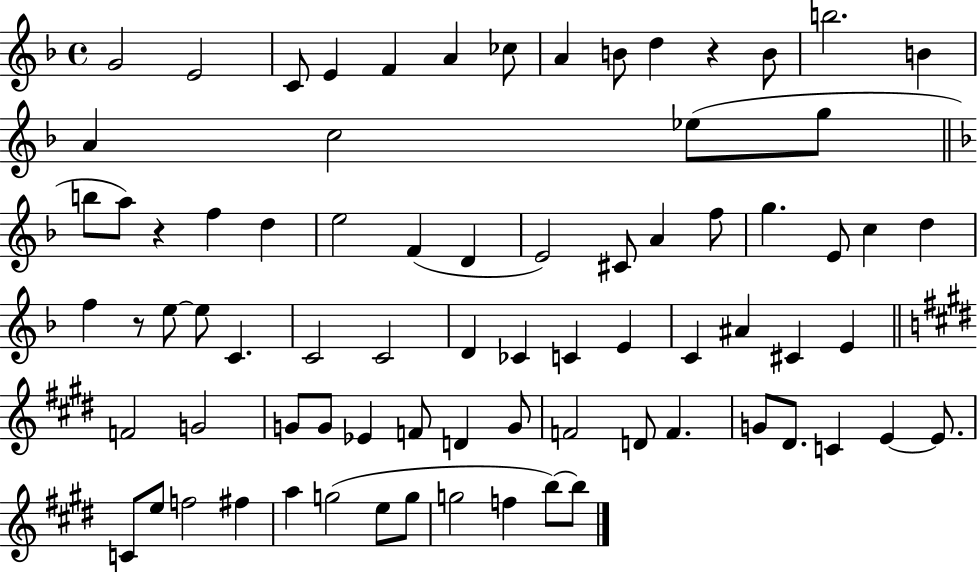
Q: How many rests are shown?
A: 3